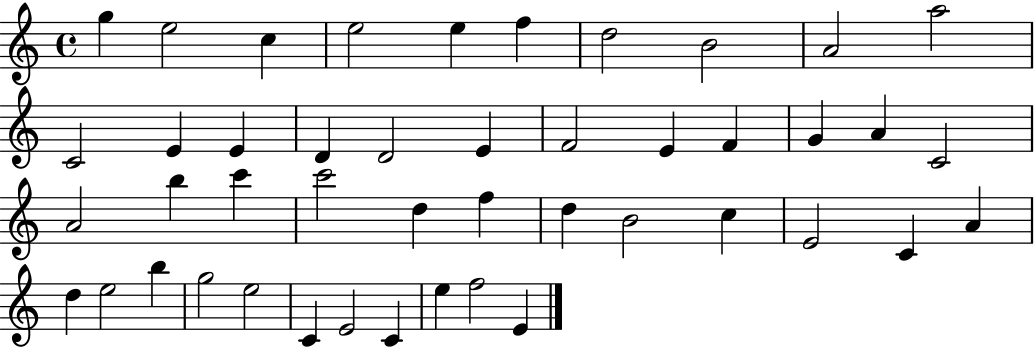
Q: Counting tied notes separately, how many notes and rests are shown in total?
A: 45